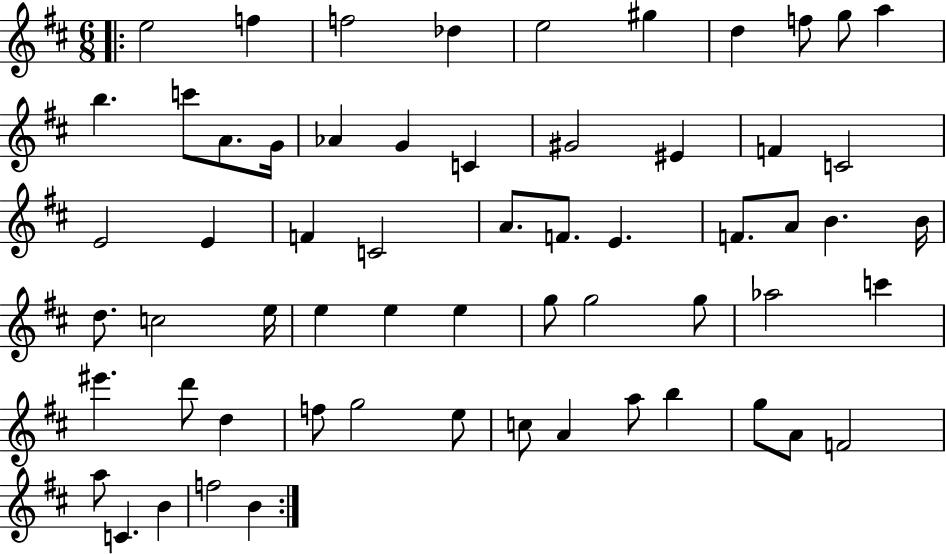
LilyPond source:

{
  \clef treble
  \numericTimeSignature
  \time 6/8
  \key d \major
  \repeat volta 2 { \bar ".|:" e''2 f''4 | f''2 des''4 | e''2 gis''4 | d''4 f''8 g''8 a''4 | \break b''4. c'''8 a'8. g'16 | aes'4 g'4 c'4 | gis'2 eis'4 | f'4 c'2 | \break e'2 e'4 | f'4 c'2 | a'8. f'8. e'4. | f'8. a'8 b'4. b'16 | \break d''8. c''2 e''16 | e''4 e''4 e''4 | g''8 g''2 g''8 | aes''2 c'''4 | \break eis'''4. d'''8 d''4 | f''8 g''2 e''8 | c''8 a'4 a''8 b''4 | g''8 a'8 f'2 | \break a''8 c'4. b'4 | f''2 b'4 | }
}